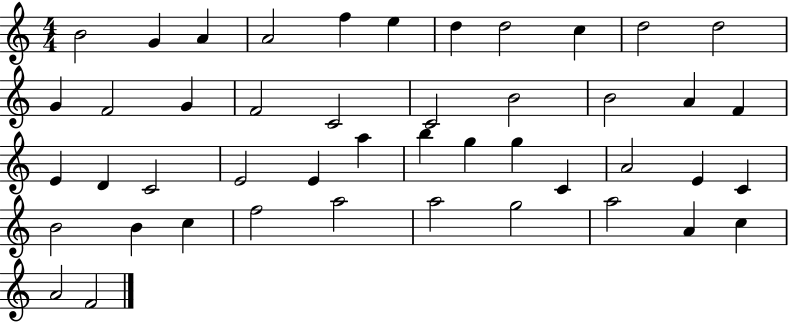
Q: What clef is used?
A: treble